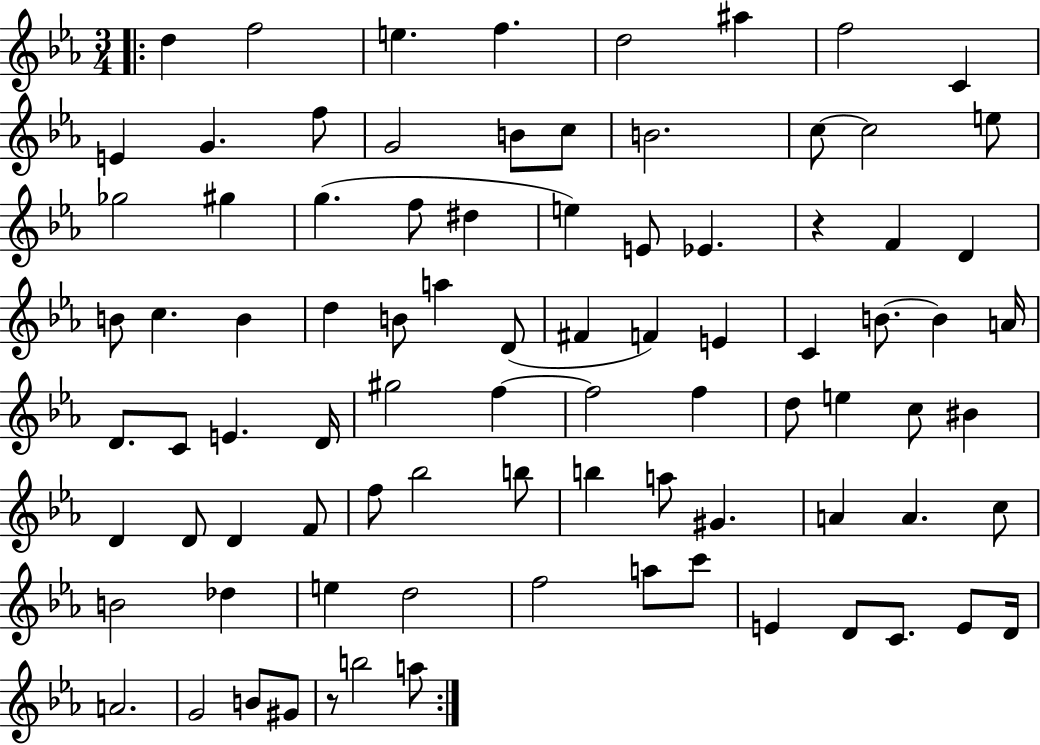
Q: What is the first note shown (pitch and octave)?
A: D5